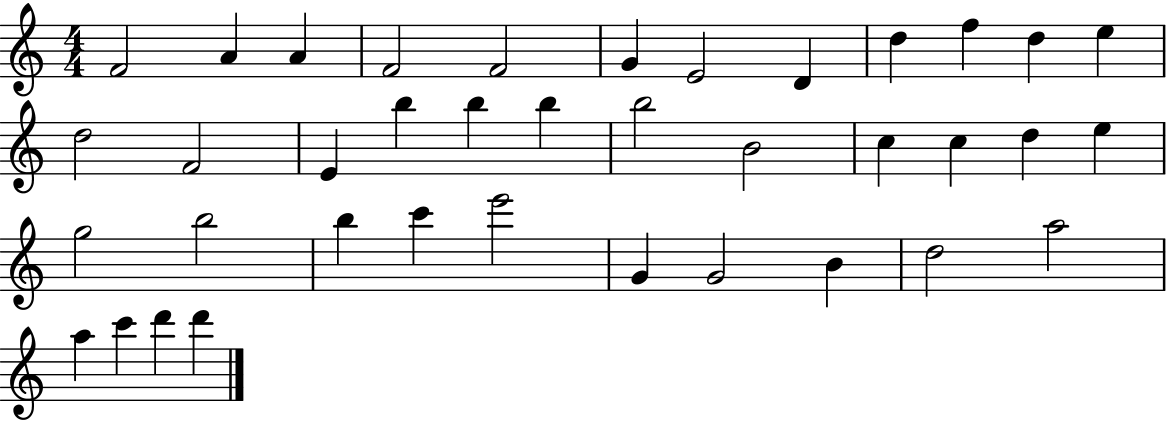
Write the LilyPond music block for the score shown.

{
  \clef treble
  \numericTimeSignature
  \time 4/4
  \key c \major
  f'2 a'4 a'4 | f'2 f'2 | g'4 e'2 d'4 | d''4 f''4 d''4 e''4 | \break d''2 f'2 | e'4 b''4 b''4 b''4 | b''2 b'2 | c''4 c''4 d''4 e''4 | \break g''2 b''2 | b''4 c'''4 e'''2 | g'4 g'2 b'4 | d''2 a''2 | \break a''4 c'''4 d'''4 d'''4 | \bar "|."
}